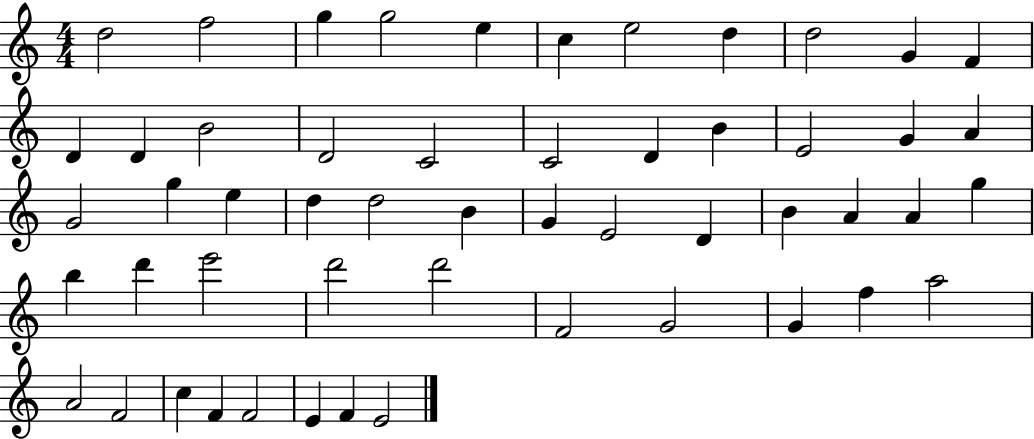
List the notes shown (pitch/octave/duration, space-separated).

D5/h F5/h G5/q G5/h E5/q C5/q E5/h D5/q D5/h G4/q F4/q D4/q D4/q B4/h D4/h C4/h C4/h D4/q B4/q E4/h G4/q A4/q G4/h G5/q E5/q D5/q D5/h B4/q G4/q E4/h D4/q B4/q A4/q A4/q G5/q B5/q D6/q E6/h D6/h D6/h F4/h G4/h G4/q F5/q A5/h A4/h F4/h C5/q F4/q F4/h E4/q F4/q E4/h